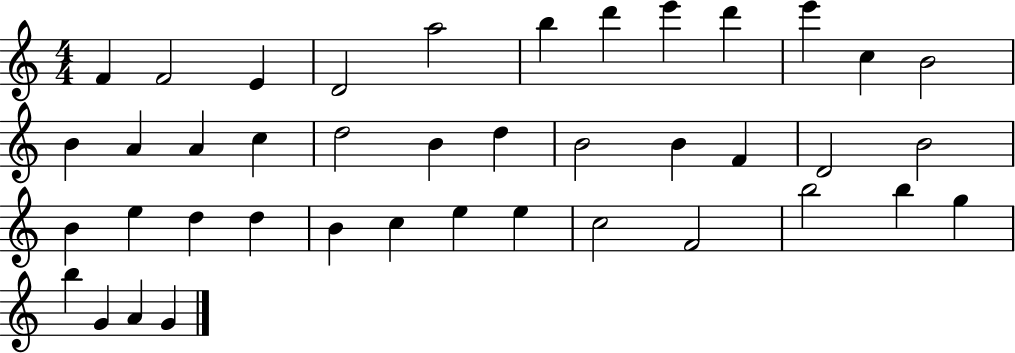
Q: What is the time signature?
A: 4/4